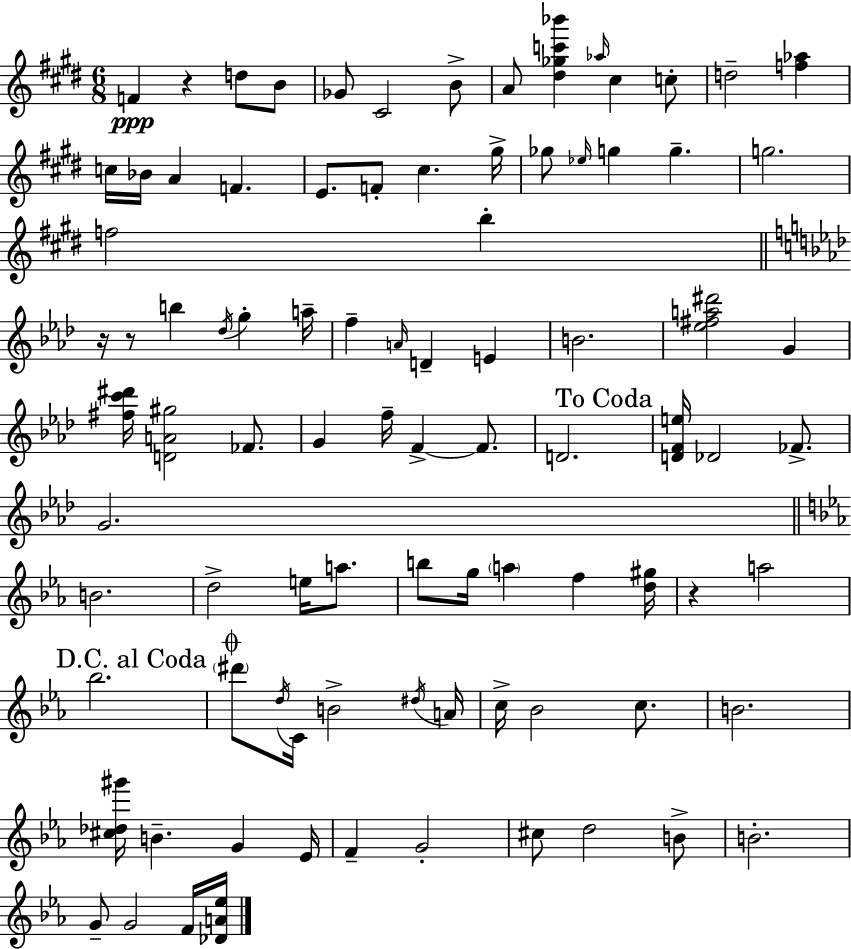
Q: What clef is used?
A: treble